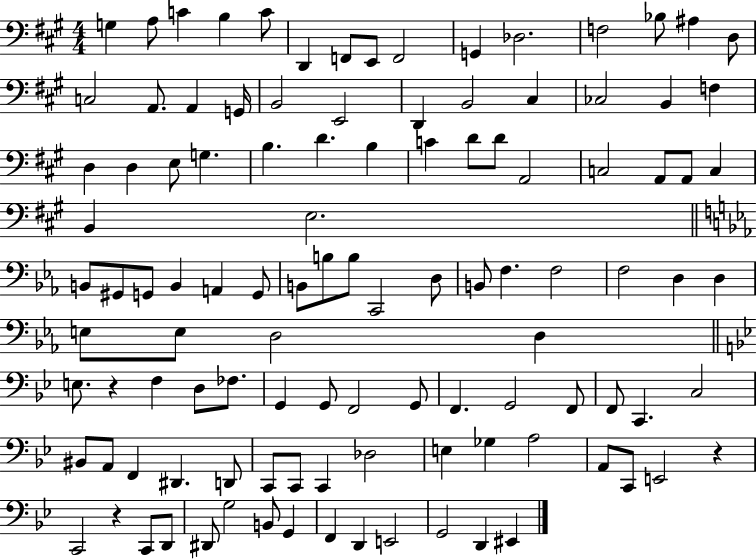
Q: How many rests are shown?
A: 3